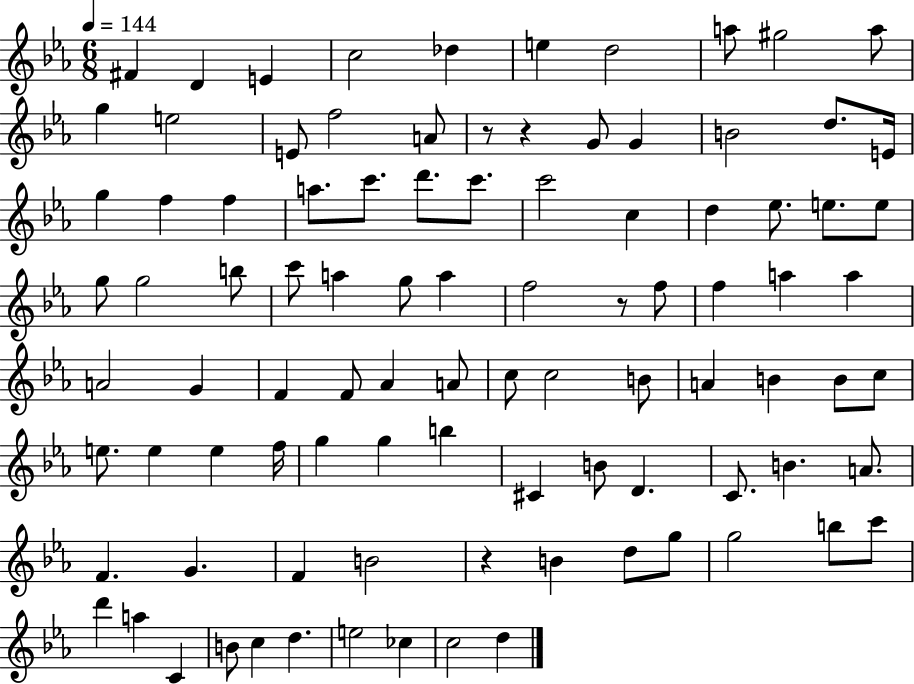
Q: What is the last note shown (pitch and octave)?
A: D5